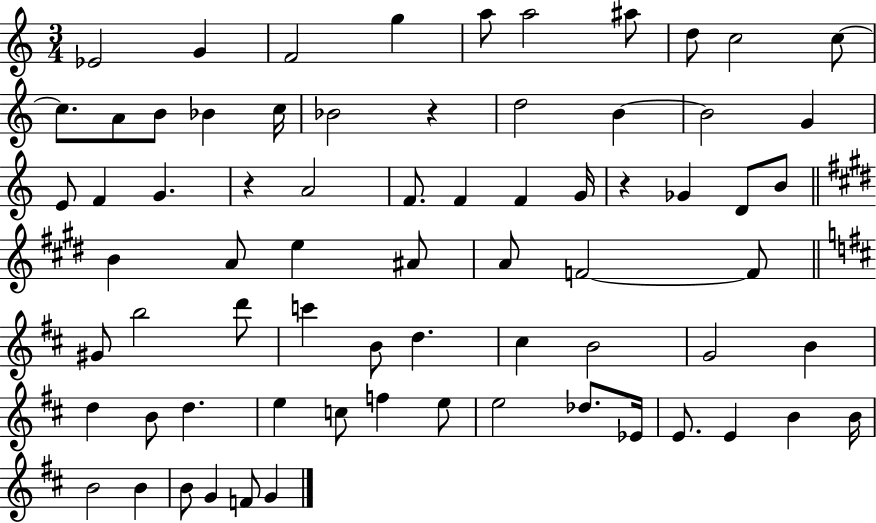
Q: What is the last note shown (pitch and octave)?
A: G4